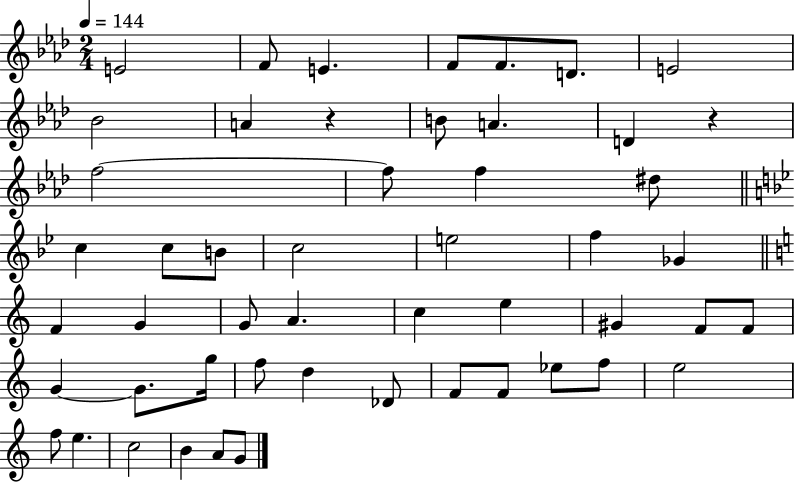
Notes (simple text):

E4/h F4/e E4/q. F4/e F4/e. D4/e. E4/h Bb4/h A4/q R/q B4/e A4/q. D4/q R/q F5/h F5/e F5/q D#5/e C5/q C5/e B4/e C5/h E5/h F5/q Gb4/q F4/q G4/q G4/e A4/q. C5/q E5/q G#4/q F4/e F4/e G4/q G4/e. G5/s F5/e D5/q Db4/e F4/e F4/e Eb5/e F5/e E5/h F5/e E5/q. C5/h B4/q A4/e G4/e